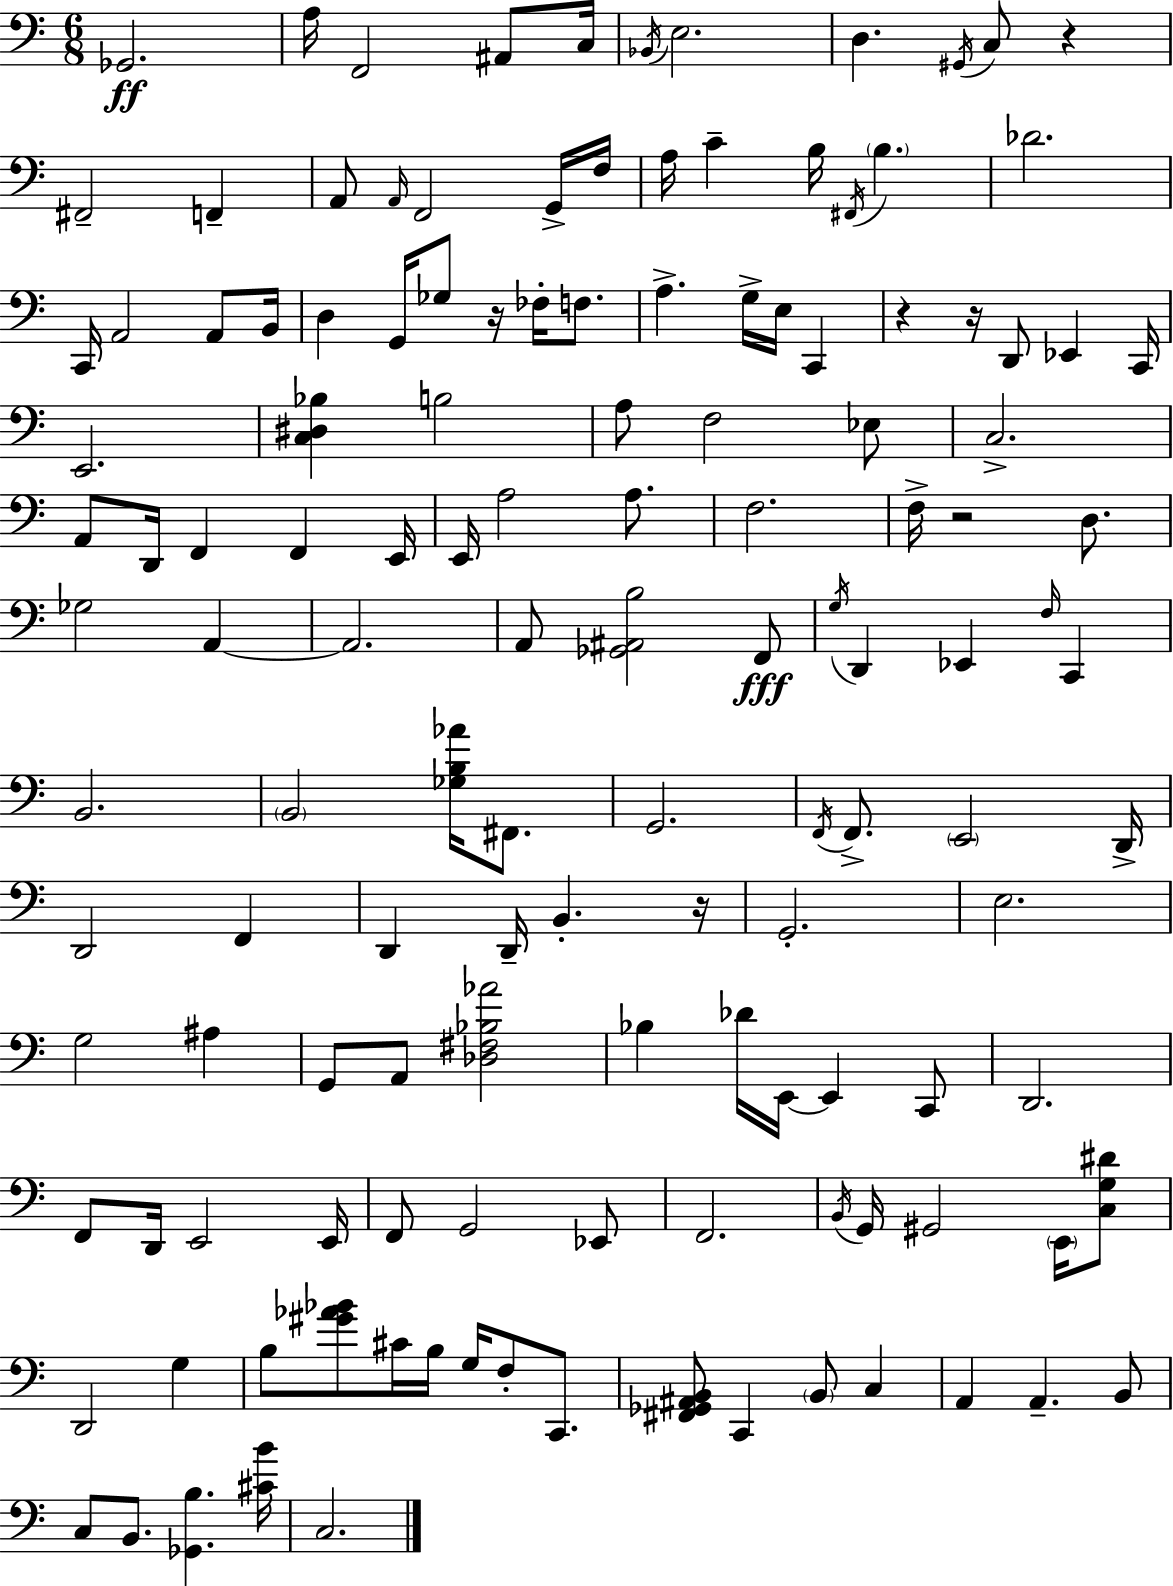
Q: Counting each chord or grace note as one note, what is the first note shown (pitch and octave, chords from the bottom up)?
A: Gb2